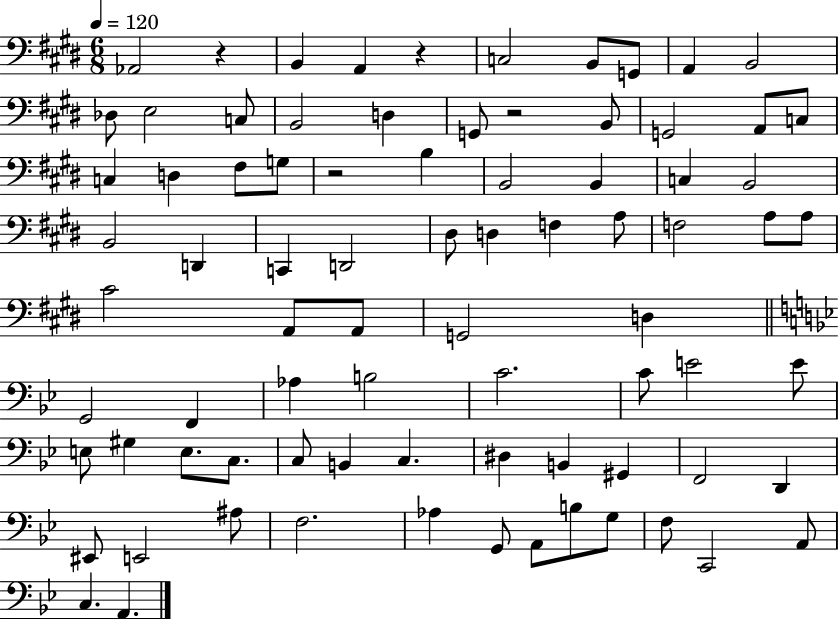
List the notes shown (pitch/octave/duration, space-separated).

Ab2/h R/q B2/q A2/q R/q C3/h B2/e G2/e A2/q B2/h Db3/e E3/h C3/e B2/h D3/q G2/e R/h B2/e G2/h A2/e C3/e C3/q D3/q F#3/e G3/e R/h B3/q B2/h B2/q C3/q B2/h B2/h D2/q C2/q D2/h D#3/e D3/q F3/q A3/e F3/h A3/e A3/e C#4/h A2/e A2/e G2/h D3/q G2/h F2/q Ab3/q B3/h C4/h. C4/e E4/h E4/e E3/e G#3/q E3/e. C3/e. C3/e B2/q C3/q. D#3/q B2/q G#2/q F2/h D2/q E#2/e E2/h A#3/e F3/h. Ab3/q G2/e A2/e B3/e G3/e F3/e C2/h A2/e C3/q. A2/q.